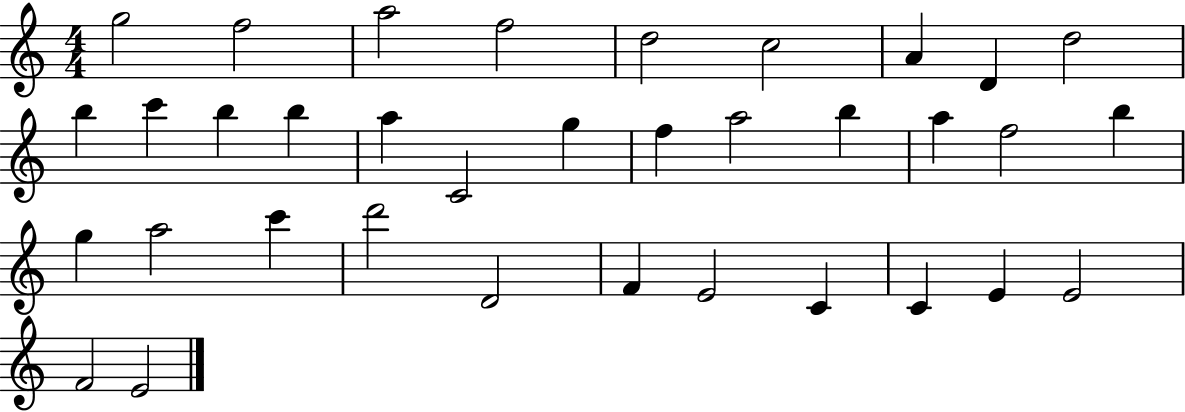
X:1
T:
M:4/4
L:1/8
K:C
g4 f4 | a4 f4 | d4 c4 | A2 D2 d4 |
b2 c'2 b2 b2 | a2 C4 g2 | f2 a4 b2 | a2 f4 b2 |
g2 a4 c'2 | d'4 D4 | F2 E4 C2 | C2 E2 E4 |
F4 E4 |]